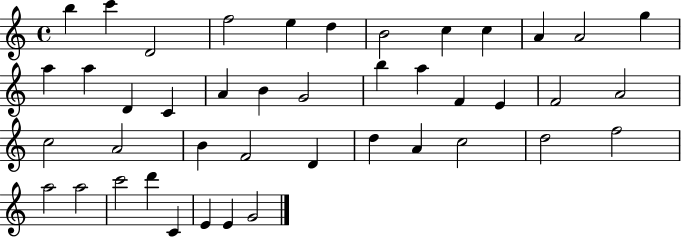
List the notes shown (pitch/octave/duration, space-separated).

B5/q C6/q D4/h F5/h E5/q D5/q B4/h C5/q C5/q A4/q A4/h G5/q A5/q A5/q D4/q C4/q A4/q B4/q G4/h B5/q A5/q F4/q E4/q F4/h A4/h C5/h A4/h B4/q F4/h D4/q D5/q A4/q C5/h D5/h F5/h A5/h A5/h C6/h D6/q C4/q E4/q E4/q G4/h